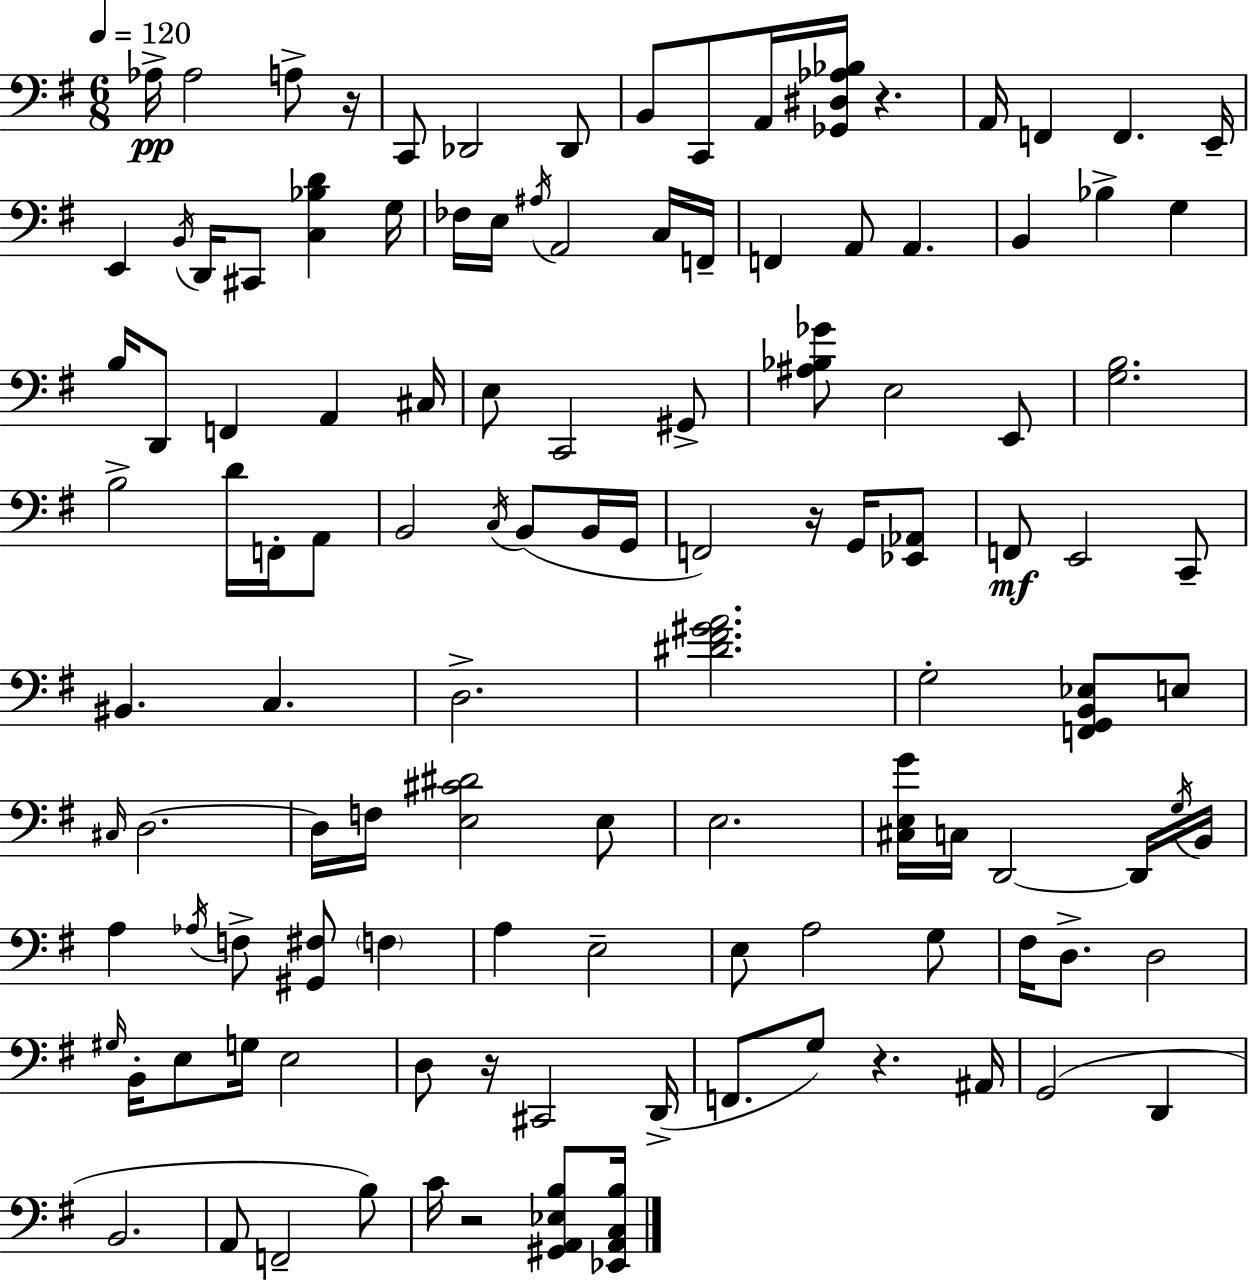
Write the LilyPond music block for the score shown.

{
  \clef bass
  \numericTimeSignature
  \time 6/8
  \key e \minor
  \tempo 4 = 120
  aes16->\pp aes2 a8-> r16 | c,8 des,2 des,8 | b,8 c,8 a,16 <ges, dis aes bes>16 r4. | a,16 f,4 f,4. e,16-- | \break e,4 \acciaccatura { b,16 } d,16 cis,8 <c bes d'>4 g16 | fes16 e16 \acciaccatura { ais16 } a,2 c16 f,16-- | f,4 a,8 a,4. | b,4 bes4-> g4 | \break b16 d,8 f,4 a,4 cis16 | e8 c,2 gis,8-> | <ais bes ges'>8 e2 e,8 | <g b>2. | \break b2-> d'16 f,16-. a,8 | b,2 \acciaccatura { c16 } b,8( b,16 g,16 | f,2) r16 g,16 <ees, aes,>8 | f,8\mf e,2 c,8-- | \break bis,4. c4. | d2.-> | <dis' fis' gis' a'>2. | g2-. <f, g, b, ees>8 e8 | \break \grace { cis16 } d2.~ | d16 f16 <e cis' dis'>2 e8 | e2. | <cis e g'>16 c16 d,2~ d,16 \acciaccatura { g16 } b,16 | \break a4 \acciaccatura { aes16 } f8-> <gis, fis>8 \parenthesize f4 | a4 e2-- | e8 a2 g8 | fis16 d8.-> d2 | \break \grace { gis16 } b,16-. e8 g16 e2 | d8 r16 cis,2 d,16->( | f,8. g8) r4. ais,16 | g,2( d,4 | \break b,2. | a,8 f,2-- b8) | c'16 r2 <gis, a, ees b>8 <ees, a, c b>16 | \bar "|."
}